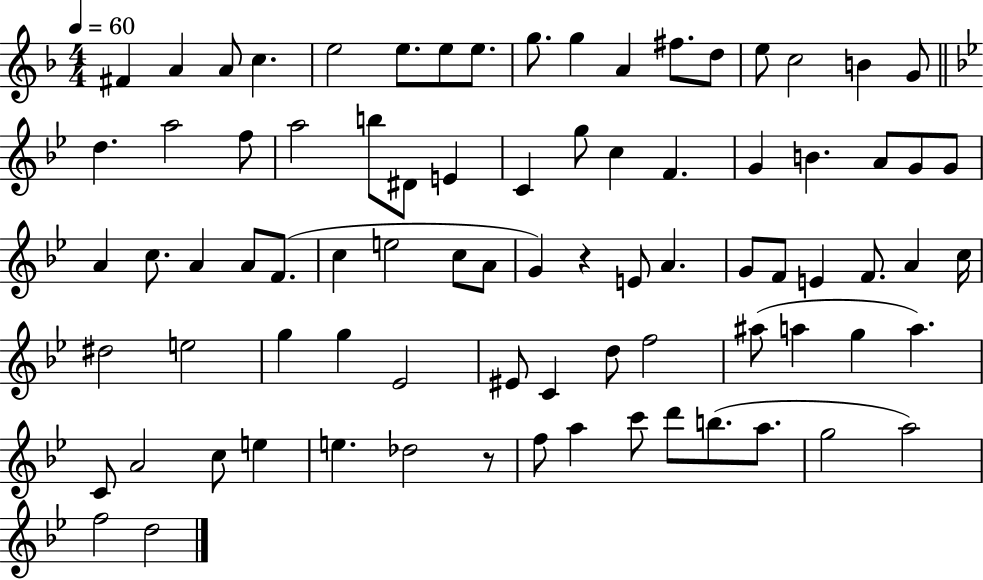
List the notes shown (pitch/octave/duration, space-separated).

F#4/q A4/q A4/e C5/q. E5/h E5/e. E5/e E5/e. G5/e. G5/q A4/q F#5/e. D5/e E5/e C5/h B4/q G4/e D5/q. A5/h F5/e A5/h B5/e D#4/e E4/q C4/q G5/e C5/q F4/q. G4/q B4/q. A4/e G4/e G4/e A4/q C5/e. A4/q A4/e F4/e. C5/q E5/h C5/e A4/e G4/q R/q E4/e A4/q. G4/e F4/e E4/q F4/e. A4/q C5/s D#5/h E5/h G5/q G5/q Eb4/h E#4/e C4/q D5/e F5/h A#5/e A5/q G5/q A5/q. C4/e A4/h C5/e E5/q E5/q. Db5/h R/e F5/e A5/q C6/e D6/e B5/e. A5/e. G5/h A5/h F5/h D5/h